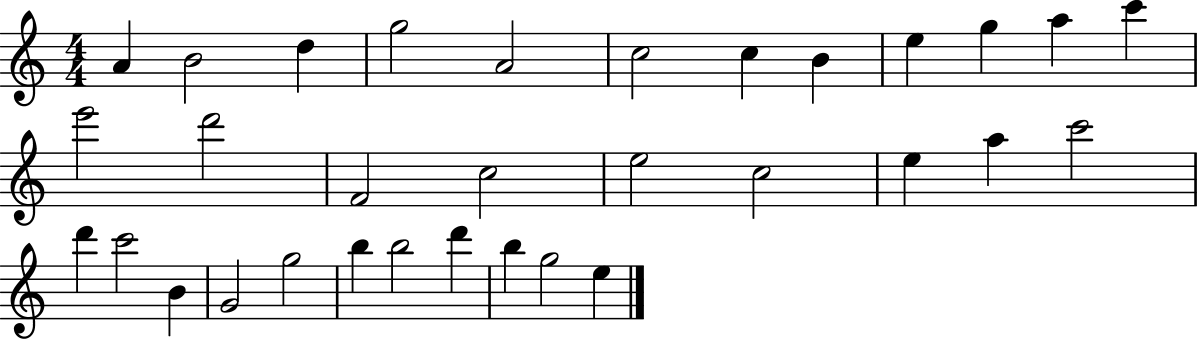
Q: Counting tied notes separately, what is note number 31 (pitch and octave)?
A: G5